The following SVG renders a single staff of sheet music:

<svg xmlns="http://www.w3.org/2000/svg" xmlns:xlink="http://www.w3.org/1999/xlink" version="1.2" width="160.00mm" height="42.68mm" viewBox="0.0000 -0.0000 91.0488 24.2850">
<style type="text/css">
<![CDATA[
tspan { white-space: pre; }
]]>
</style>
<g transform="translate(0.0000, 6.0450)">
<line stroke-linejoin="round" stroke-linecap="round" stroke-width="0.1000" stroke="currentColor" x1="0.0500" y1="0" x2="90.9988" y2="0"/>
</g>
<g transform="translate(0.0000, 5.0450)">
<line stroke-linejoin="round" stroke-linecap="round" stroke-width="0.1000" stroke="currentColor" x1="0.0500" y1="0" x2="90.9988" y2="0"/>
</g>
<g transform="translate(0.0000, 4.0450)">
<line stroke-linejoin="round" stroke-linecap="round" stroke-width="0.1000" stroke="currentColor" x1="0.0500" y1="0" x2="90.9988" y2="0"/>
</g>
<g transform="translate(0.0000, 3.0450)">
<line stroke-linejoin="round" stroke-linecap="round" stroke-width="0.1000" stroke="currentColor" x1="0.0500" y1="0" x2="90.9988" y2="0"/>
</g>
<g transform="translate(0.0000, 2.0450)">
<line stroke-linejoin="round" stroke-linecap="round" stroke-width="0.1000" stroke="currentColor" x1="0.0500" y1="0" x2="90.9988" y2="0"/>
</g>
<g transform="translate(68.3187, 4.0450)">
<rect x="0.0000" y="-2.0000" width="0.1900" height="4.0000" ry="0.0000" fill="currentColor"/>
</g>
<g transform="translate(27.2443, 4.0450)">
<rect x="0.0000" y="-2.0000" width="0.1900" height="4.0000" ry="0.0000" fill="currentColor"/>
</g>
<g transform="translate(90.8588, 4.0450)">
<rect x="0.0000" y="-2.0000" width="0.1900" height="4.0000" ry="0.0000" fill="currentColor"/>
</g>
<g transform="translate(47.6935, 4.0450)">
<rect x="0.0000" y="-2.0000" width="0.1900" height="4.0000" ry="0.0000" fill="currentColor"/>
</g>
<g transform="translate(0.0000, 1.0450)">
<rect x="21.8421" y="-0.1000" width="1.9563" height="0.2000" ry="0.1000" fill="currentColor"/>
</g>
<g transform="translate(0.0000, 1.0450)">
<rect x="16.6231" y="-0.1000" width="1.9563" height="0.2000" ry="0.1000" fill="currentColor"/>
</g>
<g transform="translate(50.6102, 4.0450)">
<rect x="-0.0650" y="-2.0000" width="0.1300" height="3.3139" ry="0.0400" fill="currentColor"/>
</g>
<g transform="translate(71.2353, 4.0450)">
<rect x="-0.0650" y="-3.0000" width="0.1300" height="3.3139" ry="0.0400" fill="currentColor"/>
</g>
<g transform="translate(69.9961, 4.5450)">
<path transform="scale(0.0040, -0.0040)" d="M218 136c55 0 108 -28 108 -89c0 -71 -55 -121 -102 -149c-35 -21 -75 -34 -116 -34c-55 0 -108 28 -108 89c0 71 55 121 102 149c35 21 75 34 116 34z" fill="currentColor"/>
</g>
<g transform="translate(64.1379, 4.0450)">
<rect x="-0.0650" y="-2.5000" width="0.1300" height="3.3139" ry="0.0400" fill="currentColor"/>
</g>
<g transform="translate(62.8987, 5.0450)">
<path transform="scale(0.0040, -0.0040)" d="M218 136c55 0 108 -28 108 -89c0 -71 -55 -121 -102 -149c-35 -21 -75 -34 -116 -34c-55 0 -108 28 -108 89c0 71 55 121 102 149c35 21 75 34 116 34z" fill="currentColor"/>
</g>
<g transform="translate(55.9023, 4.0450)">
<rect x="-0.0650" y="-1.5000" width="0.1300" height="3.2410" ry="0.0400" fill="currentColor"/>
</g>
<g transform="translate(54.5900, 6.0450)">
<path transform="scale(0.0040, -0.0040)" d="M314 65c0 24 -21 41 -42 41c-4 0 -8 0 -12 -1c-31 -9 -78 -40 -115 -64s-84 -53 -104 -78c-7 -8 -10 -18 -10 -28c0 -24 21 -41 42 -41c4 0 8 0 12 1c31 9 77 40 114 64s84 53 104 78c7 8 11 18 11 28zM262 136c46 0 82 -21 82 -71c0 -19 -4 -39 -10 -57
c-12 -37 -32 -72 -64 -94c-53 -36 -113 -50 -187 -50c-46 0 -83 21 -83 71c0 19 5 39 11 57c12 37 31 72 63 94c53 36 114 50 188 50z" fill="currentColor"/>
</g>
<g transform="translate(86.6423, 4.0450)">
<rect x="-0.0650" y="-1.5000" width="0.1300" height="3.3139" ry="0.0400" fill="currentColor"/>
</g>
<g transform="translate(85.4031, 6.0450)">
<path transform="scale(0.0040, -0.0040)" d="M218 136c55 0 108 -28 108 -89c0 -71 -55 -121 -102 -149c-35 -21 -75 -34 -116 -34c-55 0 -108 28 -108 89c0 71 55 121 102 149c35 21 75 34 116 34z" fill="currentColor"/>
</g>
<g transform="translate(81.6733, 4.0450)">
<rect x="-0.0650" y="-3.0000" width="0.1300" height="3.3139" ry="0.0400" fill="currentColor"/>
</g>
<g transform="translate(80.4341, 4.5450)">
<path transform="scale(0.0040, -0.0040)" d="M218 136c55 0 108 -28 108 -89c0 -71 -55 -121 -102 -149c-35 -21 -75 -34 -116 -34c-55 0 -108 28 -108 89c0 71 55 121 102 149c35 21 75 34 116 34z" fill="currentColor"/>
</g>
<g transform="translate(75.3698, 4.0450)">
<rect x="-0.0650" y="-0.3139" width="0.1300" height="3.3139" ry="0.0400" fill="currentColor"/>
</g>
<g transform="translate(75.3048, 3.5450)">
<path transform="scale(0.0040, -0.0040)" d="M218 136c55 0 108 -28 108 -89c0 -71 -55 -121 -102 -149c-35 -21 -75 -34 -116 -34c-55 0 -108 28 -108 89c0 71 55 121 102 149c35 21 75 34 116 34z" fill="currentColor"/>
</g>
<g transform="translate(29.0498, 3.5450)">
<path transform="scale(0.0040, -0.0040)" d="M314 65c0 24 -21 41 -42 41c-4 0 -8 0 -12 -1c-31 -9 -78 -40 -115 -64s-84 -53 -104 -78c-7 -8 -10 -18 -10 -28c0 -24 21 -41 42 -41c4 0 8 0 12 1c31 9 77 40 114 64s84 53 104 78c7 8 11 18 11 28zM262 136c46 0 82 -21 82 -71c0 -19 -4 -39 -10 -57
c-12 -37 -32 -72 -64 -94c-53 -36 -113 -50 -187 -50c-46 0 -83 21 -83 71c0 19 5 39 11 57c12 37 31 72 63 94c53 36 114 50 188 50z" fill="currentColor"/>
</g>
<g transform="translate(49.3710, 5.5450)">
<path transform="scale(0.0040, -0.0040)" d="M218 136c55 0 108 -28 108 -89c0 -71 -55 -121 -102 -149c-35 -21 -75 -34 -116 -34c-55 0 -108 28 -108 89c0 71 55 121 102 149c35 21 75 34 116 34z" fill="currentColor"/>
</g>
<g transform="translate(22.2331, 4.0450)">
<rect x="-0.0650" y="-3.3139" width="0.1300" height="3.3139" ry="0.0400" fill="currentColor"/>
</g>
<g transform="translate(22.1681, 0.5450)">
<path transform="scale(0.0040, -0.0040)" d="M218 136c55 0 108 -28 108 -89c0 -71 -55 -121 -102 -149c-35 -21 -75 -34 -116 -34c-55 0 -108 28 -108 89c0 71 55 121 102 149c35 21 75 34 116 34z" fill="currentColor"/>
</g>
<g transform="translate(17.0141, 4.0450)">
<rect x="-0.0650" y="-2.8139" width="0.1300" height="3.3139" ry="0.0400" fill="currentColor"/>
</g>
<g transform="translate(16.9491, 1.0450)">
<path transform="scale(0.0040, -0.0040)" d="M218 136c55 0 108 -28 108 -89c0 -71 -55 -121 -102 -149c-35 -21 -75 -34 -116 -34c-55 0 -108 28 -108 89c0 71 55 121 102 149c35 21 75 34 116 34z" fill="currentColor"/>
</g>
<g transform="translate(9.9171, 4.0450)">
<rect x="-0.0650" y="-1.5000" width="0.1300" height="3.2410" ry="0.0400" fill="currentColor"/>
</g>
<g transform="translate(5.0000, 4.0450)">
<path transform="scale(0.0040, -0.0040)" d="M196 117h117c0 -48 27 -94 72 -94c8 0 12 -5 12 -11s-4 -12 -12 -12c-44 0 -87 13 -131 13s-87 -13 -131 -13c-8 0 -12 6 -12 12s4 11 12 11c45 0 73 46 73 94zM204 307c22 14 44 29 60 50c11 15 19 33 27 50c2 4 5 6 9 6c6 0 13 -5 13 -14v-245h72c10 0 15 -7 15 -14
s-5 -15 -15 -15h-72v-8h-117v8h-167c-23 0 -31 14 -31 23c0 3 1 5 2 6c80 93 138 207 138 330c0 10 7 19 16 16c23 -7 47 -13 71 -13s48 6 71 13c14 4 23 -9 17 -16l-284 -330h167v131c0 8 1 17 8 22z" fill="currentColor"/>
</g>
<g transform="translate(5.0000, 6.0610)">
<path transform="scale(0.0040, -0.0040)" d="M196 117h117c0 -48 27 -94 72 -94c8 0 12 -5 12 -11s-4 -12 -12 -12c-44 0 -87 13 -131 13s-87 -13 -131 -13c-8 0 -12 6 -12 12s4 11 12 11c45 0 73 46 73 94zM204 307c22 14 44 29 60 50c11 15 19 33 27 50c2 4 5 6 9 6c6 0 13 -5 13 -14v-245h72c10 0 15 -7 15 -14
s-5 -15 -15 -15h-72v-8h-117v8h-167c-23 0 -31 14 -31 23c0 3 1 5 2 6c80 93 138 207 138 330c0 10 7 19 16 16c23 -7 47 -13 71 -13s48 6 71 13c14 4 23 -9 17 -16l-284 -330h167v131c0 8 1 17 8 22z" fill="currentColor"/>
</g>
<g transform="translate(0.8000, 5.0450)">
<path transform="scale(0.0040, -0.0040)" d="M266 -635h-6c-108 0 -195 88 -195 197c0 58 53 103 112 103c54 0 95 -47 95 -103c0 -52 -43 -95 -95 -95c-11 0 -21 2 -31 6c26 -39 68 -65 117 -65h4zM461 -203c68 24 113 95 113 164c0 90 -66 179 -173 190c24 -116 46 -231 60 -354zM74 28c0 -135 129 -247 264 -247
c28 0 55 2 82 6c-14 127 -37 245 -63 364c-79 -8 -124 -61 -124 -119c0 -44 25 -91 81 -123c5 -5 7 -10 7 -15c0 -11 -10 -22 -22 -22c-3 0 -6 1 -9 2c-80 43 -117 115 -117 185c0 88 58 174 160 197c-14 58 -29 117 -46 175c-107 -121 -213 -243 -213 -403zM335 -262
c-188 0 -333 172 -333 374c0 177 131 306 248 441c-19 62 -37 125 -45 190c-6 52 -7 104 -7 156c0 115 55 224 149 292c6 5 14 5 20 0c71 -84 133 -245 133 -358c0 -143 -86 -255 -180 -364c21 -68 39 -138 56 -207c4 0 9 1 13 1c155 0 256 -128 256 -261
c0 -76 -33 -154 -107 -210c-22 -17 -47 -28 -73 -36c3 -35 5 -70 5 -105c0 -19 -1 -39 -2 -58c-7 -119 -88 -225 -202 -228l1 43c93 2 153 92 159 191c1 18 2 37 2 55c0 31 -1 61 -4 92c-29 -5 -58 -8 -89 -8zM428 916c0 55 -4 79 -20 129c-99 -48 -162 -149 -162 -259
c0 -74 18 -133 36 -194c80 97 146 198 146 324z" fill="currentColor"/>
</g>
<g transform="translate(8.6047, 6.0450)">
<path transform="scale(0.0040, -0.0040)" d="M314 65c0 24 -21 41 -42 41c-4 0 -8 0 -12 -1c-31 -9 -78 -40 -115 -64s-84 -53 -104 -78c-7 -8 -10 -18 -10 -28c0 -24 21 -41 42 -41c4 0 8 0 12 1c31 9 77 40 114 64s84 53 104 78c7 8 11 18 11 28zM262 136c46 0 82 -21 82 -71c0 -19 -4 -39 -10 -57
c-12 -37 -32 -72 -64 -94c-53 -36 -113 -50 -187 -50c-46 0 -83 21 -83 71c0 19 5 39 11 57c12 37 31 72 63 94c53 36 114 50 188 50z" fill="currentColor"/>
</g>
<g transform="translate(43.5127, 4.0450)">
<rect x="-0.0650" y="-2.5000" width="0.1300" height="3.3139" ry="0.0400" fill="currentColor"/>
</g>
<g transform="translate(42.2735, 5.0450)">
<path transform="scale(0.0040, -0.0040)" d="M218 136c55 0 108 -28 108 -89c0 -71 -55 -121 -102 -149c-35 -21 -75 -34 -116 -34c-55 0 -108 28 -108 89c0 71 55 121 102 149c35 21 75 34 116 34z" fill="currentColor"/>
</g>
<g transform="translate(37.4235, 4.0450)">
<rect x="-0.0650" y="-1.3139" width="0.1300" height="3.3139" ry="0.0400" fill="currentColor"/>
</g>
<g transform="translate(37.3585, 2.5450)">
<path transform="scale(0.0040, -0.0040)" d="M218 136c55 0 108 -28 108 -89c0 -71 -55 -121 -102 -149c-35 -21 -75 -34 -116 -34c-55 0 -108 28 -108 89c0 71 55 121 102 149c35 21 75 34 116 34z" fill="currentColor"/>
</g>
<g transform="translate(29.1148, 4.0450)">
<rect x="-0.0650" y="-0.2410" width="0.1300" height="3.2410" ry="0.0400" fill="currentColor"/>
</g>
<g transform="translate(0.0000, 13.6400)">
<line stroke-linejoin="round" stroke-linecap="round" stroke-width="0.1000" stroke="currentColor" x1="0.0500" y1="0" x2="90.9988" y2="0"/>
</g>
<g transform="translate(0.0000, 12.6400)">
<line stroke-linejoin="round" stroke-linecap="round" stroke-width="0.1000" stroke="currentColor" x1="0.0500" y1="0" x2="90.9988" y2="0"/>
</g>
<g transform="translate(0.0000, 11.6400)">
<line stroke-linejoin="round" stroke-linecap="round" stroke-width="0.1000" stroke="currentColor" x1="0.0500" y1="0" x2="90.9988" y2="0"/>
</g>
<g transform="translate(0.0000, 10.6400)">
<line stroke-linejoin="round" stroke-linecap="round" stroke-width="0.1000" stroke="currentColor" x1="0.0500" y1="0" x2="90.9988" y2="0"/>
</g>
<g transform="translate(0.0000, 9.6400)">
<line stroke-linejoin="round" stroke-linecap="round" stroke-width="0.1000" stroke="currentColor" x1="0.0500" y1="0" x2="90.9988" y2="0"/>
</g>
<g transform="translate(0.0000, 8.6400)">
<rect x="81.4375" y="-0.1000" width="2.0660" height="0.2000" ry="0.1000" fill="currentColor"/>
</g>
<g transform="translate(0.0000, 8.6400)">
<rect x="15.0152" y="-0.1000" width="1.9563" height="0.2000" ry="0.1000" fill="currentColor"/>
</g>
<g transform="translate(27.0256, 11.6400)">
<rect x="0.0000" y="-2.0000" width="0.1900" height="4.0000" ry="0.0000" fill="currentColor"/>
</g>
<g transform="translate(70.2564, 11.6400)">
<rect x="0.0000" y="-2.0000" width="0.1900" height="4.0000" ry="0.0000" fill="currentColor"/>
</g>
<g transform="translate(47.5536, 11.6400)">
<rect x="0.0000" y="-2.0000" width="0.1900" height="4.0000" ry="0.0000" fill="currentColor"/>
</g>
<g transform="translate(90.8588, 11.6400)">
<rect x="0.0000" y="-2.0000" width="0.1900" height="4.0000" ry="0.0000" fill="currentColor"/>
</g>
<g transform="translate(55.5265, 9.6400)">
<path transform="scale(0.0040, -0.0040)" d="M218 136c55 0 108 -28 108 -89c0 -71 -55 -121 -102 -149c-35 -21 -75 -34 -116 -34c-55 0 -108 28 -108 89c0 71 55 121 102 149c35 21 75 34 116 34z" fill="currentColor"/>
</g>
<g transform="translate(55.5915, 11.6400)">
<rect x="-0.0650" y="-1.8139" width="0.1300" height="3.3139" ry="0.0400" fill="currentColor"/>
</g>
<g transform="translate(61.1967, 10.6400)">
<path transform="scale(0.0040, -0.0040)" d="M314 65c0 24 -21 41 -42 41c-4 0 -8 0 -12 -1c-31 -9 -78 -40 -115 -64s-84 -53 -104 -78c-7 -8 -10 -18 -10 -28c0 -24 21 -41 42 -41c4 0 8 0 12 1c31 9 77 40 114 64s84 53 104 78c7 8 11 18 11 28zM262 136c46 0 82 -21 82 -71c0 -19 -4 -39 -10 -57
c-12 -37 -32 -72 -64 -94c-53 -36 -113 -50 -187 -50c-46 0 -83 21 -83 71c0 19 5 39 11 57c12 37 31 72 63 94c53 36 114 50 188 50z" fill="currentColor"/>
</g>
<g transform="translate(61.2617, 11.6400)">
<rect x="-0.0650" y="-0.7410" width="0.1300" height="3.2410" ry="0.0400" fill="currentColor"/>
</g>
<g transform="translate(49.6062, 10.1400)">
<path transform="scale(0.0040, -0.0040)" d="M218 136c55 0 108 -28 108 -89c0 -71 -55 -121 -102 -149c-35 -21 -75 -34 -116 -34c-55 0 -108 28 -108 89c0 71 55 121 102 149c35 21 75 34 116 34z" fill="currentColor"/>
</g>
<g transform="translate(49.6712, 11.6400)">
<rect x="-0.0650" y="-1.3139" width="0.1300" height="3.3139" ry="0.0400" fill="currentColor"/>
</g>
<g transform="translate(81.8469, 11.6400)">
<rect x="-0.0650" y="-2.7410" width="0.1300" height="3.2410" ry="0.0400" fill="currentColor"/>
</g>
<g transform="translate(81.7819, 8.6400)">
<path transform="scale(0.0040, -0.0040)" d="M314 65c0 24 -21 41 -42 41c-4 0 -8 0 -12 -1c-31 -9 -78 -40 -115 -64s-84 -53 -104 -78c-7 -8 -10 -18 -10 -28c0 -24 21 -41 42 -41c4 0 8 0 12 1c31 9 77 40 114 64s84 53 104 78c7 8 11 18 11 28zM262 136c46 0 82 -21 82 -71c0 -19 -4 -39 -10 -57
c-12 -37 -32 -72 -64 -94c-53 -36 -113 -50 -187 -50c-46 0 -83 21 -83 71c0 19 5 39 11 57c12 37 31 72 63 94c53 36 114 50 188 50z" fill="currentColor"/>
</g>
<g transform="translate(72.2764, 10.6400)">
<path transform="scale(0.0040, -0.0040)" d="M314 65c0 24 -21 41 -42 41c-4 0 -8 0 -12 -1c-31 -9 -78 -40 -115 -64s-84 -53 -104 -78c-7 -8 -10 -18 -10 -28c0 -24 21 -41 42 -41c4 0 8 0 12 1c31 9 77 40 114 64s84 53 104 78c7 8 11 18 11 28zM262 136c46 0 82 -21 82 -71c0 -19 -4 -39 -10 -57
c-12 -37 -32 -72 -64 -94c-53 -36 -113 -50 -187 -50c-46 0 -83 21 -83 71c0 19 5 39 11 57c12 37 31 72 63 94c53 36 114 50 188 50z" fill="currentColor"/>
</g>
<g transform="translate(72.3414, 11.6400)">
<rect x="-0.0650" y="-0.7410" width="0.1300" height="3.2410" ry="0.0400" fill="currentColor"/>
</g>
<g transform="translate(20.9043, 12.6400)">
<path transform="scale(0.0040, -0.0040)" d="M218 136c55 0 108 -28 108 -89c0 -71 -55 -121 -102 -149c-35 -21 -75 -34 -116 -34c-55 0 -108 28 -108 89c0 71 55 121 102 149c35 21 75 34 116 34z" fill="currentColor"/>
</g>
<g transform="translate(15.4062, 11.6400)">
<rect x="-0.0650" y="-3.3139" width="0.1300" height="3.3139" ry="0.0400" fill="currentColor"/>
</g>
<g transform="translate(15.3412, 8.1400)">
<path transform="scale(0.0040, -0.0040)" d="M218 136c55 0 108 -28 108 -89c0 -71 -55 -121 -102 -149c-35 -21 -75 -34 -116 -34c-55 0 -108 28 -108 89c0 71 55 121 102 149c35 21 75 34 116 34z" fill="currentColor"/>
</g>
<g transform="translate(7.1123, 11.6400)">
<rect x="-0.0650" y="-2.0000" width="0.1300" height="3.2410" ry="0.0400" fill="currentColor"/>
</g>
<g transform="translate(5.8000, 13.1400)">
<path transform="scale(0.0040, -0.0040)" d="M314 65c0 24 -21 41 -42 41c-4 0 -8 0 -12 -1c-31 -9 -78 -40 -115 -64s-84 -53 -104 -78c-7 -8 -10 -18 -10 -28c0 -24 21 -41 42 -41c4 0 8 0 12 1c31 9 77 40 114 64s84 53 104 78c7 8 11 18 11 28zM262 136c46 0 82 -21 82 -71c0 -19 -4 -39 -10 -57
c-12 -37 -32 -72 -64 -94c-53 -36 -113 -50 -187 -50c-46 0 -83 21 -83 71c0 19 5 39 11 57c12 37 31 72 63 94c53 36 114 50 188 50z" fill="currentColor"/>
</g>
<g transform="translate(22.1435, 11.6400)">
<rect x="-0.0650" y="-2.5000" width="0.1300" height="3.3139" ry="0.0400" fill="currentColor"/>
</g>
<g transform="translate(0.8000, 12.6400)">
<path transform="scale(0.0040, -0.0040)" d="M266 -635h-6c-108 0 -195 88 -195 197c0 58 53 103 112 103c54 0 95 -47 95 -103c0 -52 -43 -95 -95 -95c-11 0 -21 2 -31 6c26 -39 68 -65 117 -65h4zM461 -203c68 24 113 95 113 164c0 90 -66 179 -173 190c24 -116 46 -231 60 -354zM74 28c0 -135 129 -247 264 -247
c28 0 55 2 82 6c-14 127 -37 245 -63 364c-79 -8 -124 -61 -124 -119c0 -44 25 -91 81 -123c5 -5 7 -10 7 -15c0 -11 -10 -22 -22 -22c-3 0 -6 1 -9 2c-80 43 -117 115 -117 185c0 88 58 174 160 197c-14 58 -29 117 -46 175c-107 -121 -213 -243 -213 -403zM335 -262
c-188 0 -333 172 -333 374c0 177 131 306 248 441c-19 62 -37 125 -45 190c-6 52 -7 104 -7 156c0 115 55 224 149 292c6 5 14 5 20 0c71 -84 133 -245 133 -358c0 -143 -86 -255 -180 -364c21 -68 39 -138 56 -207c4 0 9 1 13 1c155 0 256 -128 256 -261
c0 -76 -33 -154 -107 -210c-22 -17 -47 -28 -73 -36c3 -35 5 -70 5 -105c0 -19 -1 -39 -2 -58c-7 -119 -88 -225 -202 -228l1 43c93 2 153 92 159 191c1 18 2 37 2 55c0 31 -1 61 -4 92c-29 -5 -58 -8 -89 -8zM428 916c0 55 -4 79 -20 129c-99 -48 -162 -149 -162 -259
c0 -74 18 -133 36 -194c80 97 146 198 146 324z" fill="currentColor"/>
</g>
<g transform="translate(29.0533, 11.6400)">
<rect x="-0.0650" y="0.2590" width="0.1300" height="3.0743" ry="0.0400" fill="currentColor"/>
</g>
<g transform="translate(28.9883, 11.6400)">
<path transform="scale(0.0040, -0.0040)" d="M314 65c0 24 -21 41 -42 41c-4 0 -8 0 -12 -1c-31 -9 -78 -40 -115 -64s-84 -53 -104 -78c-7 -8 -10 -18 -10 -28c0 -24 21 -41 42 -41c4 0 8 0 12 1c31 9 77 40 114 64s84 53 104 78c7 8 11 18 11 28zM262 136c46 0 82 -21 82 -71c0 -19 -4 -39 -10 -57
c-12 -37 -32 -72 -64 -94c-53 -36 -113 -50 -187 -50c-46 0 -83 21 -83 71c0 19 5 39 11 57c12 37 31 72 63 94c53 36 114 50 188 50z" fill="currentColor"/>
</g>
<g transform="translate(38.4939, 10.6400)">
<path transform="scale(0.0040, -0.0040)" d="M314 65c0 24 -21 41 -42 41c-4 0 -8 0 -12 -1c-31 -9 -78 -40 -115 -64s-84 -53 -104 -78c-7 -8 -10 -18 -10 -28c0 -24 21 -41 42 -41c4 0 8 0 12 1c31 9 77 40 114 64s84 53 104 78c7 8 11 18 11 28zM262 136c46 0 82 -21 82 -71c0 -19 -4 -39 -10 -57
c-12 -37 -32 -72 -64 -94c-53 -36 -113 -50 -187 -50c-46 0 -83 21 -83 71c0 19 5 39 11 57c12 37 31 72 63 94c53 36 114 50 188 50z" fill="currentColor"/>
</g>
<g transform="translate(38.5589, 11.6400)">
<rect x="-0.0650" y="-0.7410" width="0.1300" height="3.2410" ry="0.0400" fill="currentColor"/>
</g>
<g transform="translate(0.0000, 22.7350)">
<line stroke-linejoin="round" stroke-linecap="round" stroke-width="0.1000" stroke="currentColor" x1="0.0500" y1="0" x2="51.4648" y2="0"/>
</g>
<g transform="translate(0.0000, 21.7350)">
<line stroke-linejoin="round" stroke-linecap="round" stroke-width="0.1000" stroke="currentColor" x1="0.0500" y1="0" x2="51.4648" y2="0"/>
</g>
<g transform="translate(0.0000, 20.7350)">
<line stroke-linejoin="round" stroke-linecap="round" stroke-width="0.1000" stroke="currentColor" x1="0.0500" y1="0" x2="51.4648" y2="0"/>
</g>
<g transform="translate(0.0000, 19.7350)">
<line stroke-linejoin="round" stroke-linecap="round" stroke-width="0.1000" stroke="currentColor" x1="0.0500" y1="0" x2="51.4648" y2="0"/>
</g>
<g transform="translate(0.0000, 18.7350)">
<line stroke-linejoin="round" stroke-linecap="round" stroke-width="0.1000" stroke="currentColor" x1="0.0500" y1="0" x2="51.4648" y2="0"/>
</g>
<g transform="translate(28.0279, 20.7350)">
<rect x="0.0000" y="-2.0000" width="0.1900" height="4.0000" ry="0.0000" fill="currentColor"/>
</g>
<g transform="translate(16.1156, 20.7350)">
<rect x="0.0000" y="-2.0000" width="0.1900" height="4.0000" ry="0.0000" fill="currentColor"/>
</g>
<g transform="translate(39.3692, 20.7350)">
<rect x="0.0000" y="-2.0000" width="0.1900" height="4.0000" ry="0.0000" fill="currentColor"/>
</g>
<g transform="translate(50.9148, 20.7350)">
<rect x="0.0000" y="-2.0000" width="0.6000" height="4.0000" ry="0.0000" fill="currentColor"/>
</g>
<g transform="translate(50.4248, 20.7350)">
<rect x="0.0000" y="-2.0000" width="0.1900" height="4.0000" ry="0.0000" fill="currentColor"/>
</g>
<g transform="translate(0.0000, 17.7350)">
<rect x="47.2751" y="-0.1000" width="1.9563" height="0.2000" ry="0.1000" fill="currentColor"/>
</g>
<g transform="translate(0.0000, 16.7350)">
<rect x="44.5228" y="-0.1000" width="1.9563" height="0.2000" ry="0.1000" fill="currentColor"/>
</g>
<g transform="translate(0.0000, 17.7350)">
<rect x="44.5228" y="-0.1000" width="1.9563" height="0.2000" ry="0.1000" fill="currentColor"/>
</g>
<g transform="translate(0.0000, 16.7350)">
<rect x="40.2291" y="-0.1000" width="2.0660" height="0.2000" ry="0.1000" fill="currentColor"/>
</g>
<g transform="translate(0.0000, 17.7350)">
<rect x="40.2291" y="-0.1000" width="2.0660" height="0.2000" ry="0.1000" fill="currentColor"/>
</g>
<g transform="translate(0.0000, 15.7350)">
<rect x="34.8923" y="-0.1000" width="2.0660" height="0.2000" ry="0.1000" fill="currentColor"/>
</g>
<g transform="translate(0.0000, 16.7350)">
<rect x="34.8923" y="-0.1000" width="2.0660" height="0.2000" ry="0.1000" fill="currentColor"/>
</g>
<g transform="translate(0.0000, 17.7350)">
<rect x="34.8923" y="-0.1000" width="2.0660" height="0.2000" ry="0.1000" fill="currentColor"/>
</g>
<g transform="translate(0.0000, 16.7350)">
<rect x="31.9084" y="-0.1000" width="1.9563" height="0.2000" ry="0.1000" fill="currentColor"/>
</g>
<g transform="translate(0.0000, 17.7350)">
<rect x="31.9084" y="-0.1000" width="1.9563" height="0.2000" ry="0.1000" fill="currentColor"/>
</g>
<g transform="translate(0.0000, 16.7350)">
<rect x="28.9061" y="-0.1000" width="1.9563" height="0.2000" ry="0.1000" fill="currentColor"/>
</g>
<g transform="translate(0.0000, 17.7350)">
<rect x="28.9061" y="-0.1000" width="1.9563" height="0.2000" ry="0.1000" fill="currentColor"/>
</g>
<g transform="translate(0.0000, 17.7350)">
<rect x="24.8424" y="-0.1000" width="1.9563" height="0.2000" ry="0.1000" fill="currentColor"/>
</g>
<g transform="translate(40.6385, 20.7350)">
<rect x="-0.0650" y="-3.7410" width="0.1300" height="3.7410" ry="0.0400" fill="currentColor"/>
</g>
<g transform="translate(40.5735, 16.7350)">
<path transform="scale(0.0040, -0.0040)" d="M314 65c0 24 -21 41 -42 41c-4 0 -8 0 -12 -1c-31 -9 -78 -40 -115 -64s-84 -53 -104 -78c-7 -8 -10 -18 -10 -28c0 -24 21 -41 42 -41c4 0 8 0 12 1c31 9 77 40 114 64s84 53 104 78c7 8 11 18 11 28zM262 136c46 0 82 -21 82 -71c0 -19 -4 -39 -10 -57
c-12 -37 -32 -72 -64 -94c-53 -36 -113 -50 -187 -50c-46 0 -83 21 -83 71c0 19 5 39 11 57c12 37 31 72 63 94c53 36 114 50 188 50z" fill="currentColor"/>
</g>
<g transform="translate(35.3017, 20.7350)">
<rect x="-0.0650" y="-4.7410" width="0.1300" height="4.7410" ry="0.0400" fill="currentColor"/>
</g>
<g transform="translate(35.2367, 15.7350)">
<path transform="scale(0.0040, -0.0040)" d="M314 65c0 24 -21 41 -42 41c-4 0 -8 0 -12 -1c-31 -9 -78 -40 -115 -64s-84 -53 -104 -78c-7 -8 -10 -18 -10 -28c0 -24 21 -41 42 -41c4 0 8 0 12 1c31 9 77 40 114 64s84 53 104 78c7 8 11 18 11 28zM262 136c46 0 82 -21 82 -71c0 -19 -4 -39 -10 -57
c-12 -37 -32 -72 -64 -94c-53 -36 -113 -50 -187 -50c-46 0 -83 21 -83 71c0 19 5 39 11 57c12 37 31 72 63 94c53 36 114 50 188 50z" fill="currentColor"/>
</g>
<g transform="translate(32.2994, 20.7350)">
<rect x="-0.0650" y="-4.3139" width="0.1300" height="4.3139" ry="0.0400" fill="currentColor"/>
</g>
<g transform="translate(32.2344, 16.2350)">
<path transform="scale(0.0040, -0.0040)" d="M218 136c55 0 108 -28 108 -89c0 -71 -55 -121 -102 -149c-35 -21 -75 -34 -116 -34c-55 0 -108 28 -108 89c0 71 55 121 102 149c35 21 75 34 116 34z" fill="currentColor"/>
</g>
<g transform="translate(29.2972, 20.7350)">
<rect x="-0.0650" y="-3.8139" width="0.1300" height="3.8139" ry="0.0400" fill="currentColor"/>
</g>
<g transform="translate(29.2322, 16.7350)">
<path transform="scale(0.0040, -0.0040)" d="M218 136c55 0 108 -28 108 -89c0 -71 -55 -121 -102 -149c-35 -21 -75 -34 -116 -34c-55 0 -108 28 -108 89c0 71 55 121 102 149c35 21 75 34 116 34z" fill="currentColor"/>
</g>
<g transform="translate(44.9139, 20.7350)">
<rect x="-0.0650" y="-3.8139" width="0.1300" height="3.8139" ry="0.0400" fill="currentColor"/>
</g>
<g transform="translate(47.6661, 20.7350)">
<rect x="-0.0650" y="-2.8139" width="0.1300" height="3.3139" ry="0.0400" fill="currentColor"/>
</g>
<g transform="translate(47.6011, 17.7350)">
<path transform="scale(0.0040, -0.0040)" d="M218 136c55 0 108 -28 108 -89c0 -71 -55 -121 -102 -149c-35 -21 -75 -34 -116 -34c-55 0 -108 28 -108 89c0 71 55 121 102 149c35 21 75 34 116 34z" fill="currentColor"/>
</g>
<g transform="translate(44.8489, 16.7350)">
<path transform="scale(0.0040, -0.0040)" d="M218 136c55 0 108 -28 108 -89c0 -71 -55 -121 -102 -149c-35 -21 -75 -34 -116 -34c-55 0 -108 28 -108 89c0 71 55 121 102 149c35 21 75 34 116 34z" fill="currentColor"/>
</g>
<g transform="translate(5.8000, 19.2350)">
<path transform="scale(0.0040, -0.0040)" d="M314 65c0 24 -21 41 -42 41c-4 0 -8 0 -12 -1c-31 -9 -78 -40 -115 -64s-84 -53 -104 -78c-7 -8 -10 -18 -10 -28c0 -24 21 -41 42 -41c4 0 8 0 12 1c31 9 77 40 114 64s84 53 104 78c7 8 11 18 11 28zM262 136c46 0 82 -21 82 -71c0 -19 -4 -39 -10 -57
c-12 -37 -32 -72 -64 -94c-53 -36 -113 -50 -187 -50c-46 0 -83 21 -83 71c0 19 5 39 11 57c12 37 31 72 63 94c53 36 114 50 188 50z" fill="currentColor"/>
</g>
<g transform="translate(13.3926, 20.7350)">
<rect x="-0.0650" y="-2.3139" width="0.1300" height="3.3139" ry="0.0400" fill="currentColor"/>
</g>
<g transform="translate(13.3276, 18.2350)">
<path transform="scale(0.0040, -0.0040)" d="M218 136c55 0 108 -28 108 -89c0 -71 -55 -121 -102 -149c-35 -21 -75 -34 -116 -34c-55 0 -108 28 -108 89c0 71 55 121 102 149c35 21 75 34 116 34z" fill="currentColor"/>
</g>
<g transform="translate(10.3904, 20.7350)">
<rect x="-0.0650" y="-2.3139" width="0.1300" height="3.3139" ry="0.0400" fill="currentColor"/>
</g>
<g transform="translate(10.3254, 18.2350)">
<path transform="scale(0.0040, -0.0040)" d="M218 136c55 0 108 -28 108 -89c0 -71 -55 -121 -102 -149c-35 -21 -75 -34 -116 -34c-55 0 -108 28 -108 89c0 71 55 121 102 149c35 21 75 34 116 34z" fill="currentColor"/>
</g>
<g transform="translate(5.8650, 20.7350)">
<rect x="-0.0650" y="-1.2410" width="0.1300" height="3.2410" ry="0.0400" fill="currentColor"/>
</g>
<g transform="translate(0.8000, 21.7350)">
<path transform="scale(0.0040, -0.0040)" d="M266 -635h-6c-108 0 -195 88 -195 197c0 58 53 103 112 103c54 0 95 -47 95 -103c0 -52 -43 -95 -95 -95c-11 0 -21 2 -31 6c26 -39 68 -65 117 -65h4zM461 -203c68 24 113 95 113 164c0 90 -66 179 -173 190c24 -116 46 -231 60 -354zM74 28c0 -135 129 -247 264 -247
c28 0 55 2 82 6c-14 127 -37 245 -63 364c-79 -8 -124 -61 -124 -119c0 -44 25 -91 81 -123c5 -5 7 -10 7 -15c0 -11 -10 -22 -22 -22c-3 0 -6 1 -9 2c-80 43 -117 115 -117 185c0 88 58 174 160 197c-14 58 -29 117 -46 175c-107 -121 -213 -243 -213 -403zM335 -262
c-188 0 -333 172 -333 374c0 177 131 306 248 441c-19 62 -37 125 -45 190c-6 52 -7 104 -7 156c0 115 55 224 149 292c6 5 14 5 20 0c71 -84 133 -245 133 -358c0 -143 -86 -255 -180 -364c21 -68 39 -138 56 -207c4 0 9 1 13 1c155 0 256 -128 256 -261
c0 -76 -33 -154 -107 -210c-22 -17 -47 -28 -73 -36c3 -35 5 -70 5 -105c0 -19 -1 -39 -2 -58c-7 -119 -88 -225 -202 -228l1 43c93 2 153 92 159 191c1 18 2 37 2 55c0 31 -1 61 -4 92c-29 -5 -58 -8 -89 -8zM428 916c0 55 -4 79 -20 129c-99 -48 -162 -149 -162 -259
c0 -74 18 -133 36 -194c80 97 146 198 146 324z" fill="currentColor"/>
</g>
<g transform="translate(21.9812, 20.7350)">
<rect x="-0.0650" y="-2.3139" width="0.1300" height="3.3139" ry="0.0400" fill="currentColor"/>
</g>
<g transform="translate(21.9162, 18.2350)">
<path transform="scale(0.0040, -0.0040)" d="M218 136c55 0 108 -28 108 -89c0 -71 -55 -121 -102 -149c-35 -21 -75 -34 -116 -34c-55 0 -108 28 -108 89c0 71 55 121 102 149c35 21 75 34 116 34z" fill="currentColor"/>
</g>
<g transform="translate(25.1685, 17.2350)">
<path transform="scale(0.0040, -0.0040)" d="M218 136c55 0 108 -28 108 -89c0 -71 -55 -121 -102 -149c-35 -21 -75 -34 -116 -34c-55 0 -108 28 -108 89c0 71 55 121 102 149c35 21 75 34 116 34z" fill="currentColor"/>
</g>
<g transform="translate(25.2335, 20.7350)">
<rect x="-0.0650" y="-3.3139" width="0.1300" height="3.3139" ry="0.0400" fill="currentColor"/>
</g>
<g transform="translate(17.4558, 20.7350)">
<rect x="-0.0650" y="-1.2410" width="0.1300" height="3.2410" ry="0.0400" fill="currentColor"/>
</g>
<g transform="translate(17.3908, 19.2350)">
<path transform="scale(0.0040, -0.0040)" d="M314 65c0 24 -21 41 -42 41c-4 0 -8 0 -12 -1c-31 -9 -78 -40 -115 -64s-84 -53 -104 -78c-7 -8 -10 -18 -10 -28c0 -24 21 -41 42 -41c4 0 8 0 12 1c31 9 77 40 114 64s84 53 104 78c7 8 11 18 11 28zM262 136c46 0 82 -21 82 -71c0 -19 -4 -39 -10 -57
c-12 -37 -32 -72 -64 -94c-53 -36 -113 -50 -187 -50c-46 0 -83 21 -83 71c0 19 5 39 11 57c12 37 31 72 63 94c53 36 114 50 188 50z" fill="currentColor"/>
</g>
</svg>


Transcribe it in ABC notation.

X:1
T:
M:4/4
L:1/8
K:C
E4 a2 b2 | c4 e2 G2 | F2 E4 G2 | A2 c2 A2 E2 |
F4 b2 G2 | B4 d4 | e2 f2 d4 | d4 a4 |
e4 g2 g2 | e4 g2 b2 | c'2 d'2 e'4 | c'4 c'2 a2 |]